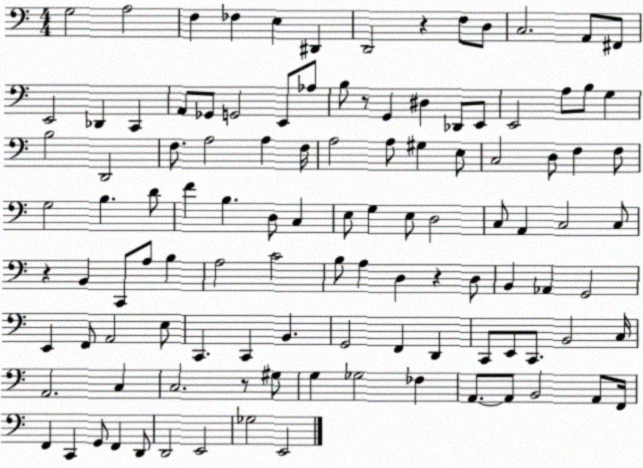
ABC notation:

X:1
T:
M:4/4
L:1/8
K:C clef=bass
G,4 A,4 | F,2 _F,2 E,2 ^D,,2 | D,,4 z2 F, D, | C,6 A,, ^F,, |
E,,4 _D,,2 C,,2 | A,, _G,, =G,,4 E,, _A, | B, z G,,2 ^D,2 _D,, E,, | E,,4 A, B, G,2 |
B,4 D,,4 | F,3/2 A,4 A,2 F,/2 | A,4 A, ^G,2 E, | C,4 D, F,2 F, |
G,4 B,3 D | F2 B,3 D, C,2 | E, G,2 E, D,4 | C, A,,2 C,4 C, |
z2 B,,2 C,, A, B,2 | A,4 C4 | B, A,2 D,2 z2 D, | B,,2 _A,,2 G,,4 |
E,,2 F,, A,,4 E, | C,,3 C,,2 B,,3 | G,,4 F,,2 D,,2 | C,, E,, C,,3/2 B,,4 C,/2 |
A,,6 C,2 | C,6 z ^G, | G,2 _G,4 _F,2 | A,,3/2- A,, B,,4 A,, F,,/2 |
F,,2 C,,2 G,, F,,2 D,, | D,,4 E,,4 | _G,4 E,,4 |]